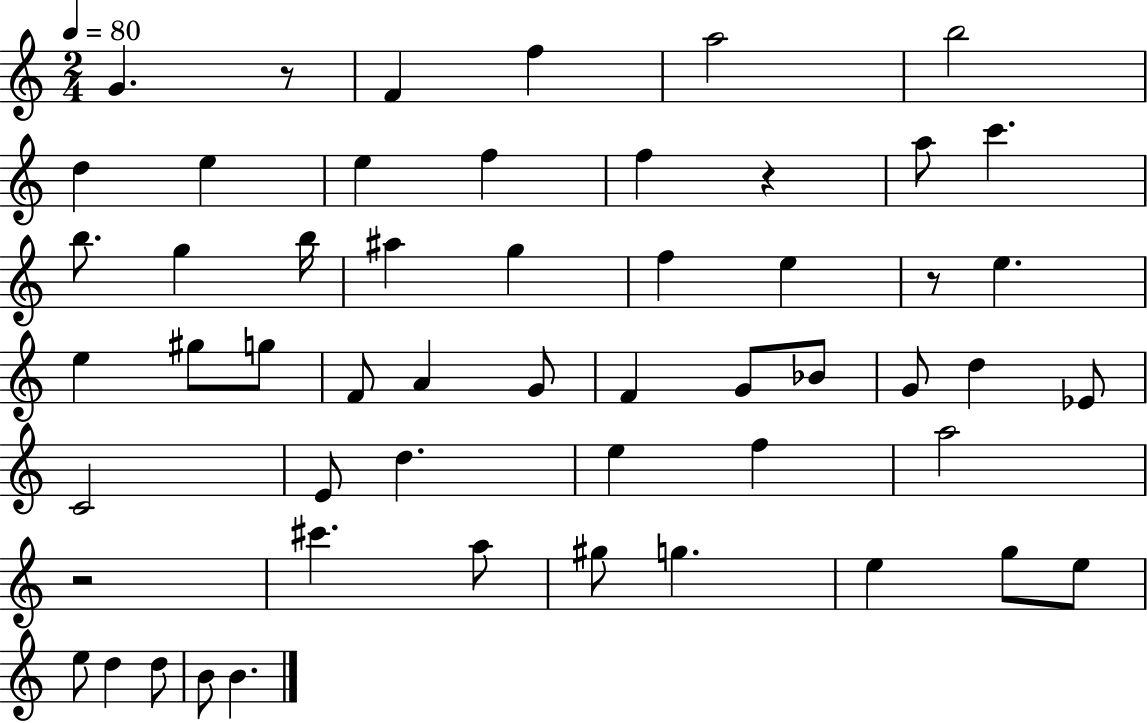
{
  \clef treble
  \numericTimeSignature
  \time 2/4
  \key c \major
  \tempo 4 = 80
  g'4. r8 | f'4 f''4 | a''2 | b''2 | \break d''4 e''4 | e''4 f''4 | f''4 r4 | a''8 c'''4. | \break b''8. g''4 b''16 | ais''4 g''4 | f''4 e''4 | r8 e''4. | \break e''4 gis''8 g''8 | f'8 a'4 g'8 | f'4 g'8 bes'8 | g'8 d''4 ees'8 | \break c'2 | e'8 d''4. | e''4 f''4 | a''2 | \break r2 | cis'''4. a''8 | gis''8 g''4. | e''4 g''8 e''8 | \break e''8 d''4 d''8 | b'8 b'4. | \bar "|."
}